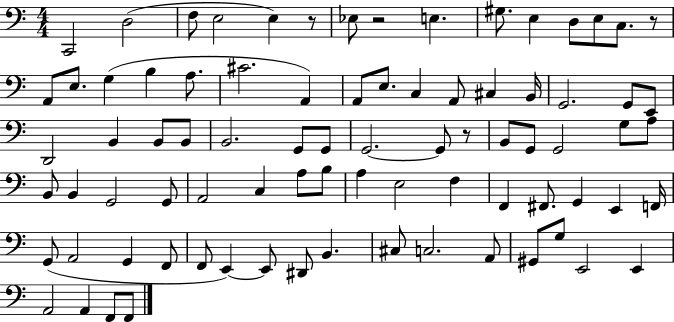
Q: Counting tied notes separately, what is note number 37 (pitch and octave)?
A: G2